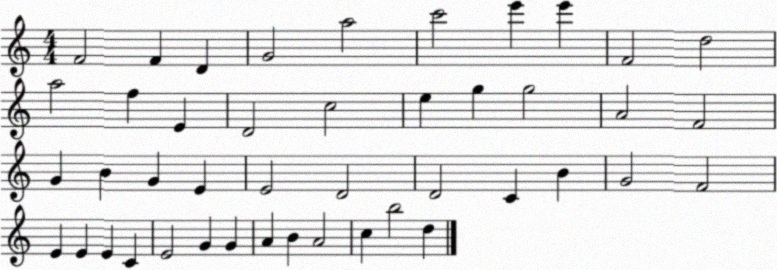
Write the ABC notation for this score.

X:1
T:
M:4/4
L:1/8
K:C
F4 F2 D2 | G4 a4 | c'4 e'2 e'2 | F4 d4 |
a4 f2 E2 | D4 c4 | e2 g2 g4 | A4 F4 |
G2 B2 G2 E2 | E4 D4 | D4 C2 B2 | G4 F4 |
E2 E2 E2 C2 | E4 G2 G2 | A2 B2 A4 | c2 b4 d2 |]